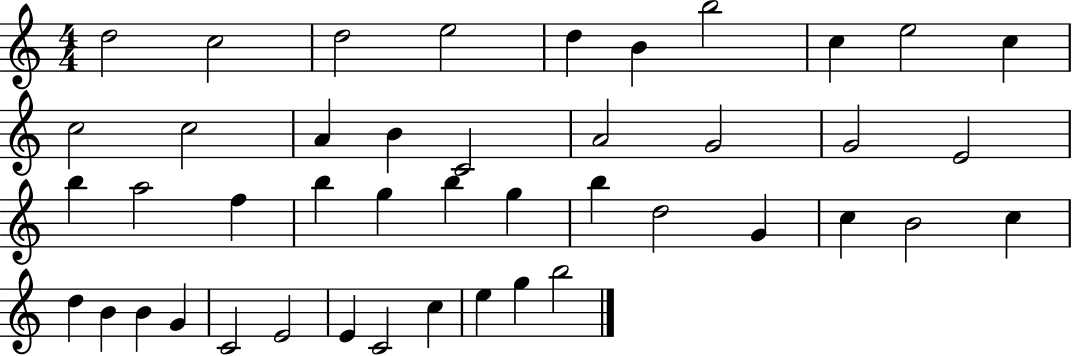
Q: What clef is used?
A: treble